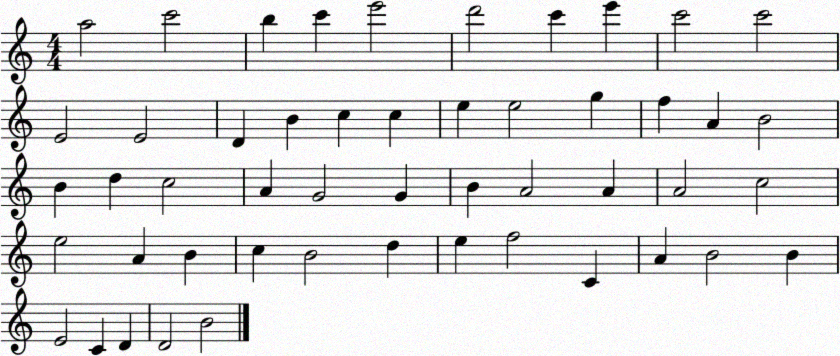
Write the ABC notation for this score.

X:1
T:
M:4/4
L:1/8
K:C
a4 c'4 | b2 c'2 e'4 | d'4 c'2 e'2 | c'4 c'4 |
E4 E4 | D2 B2 c2 c2 | e2 e4 g2 | f2 A2 B4 |
B2 d2 c4 | A2 G4 G2 | B2 A4 A2 | A4 c4 |
e4 A2 B2 | c2 B4 d2 | e2 f4 C2 | A2 B4 B2 |
E4 C2 D2 | D4 B4 |]